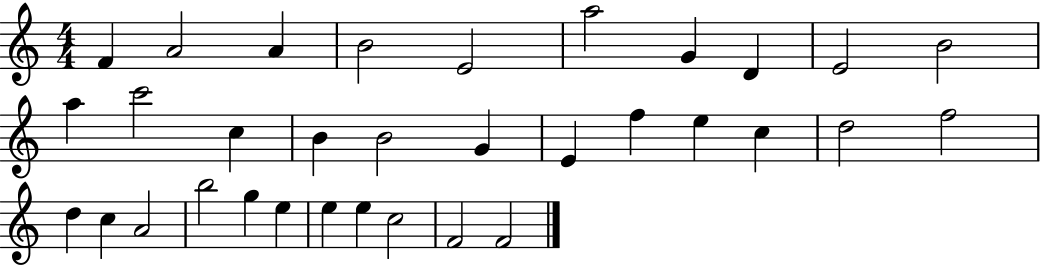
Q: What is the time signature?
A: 4/4